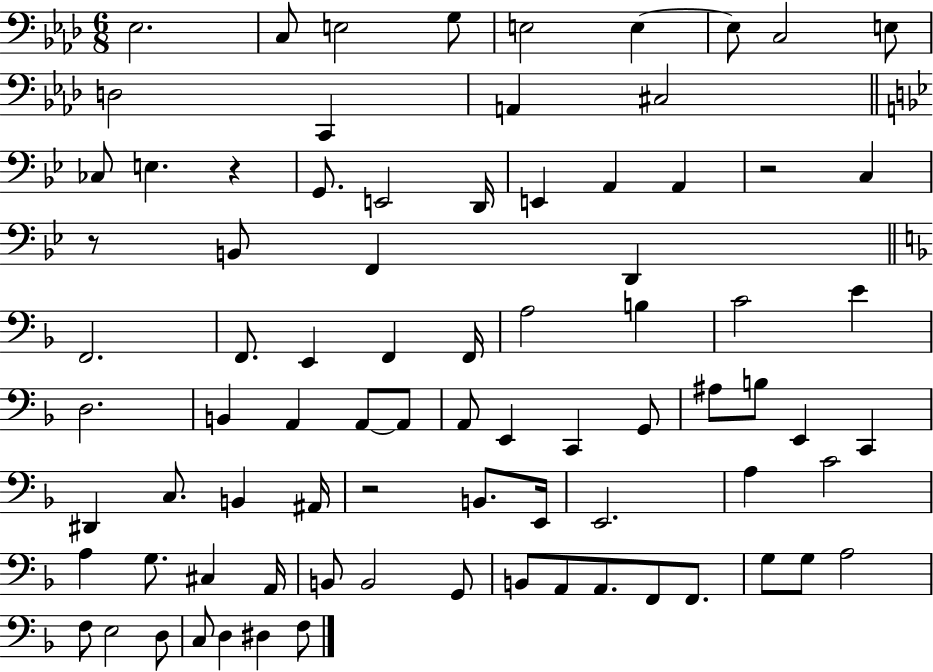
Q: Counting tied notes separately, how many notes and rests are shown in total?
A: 82